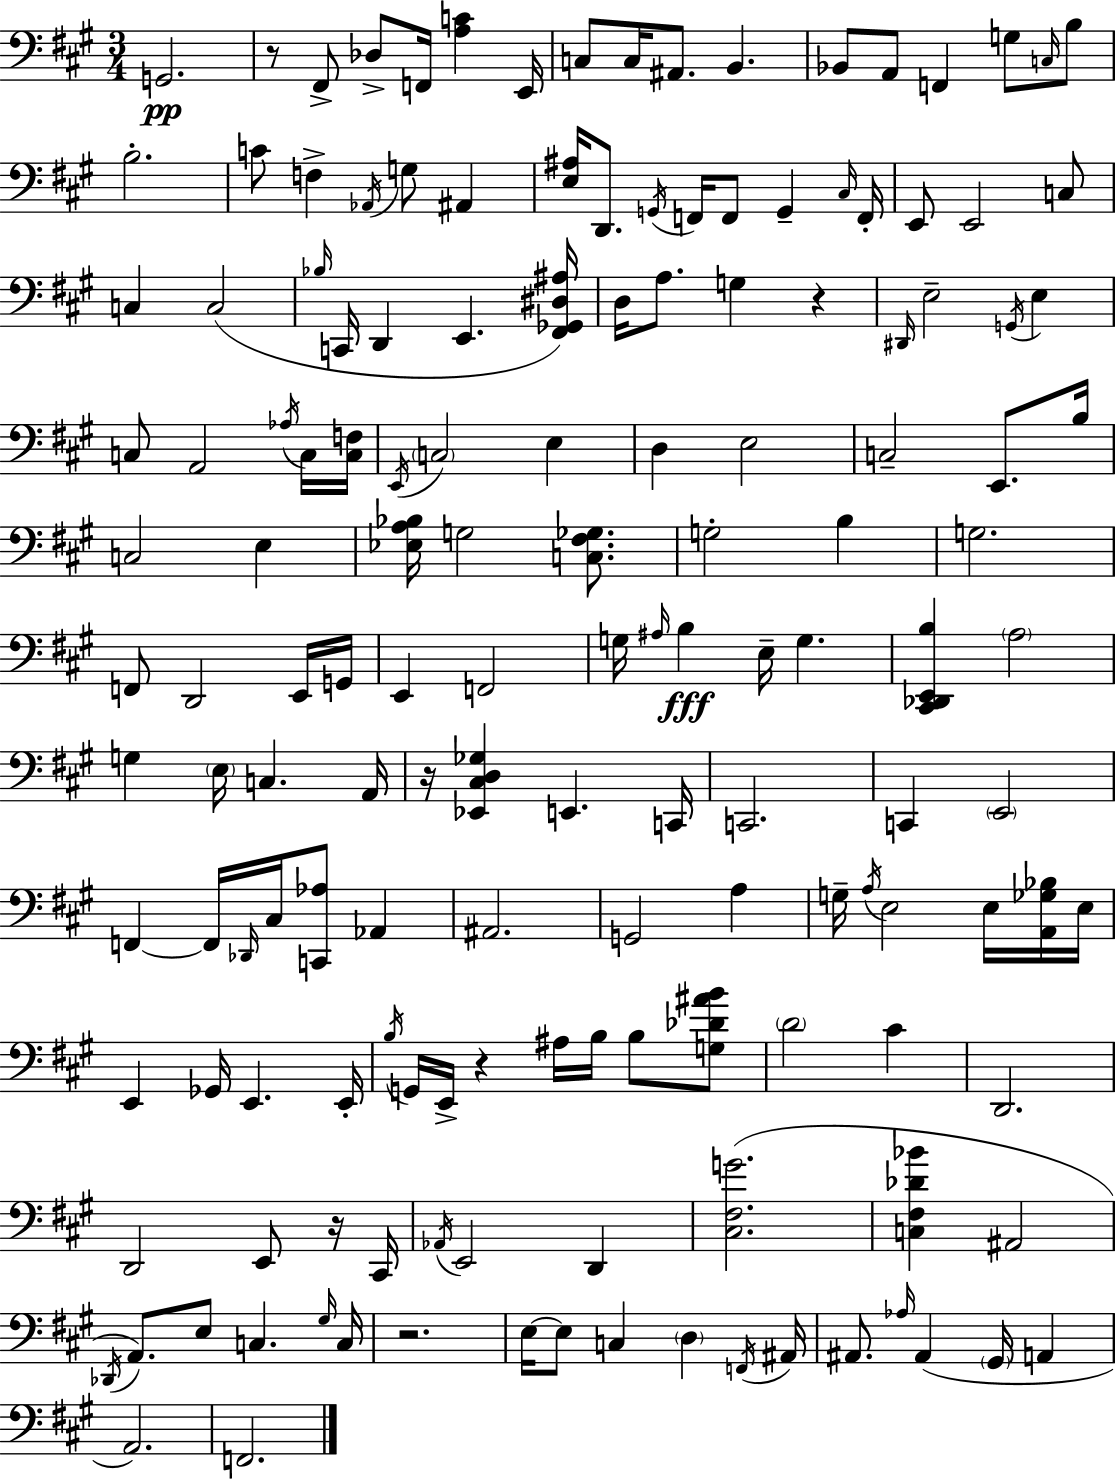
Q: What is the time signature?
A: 3/4